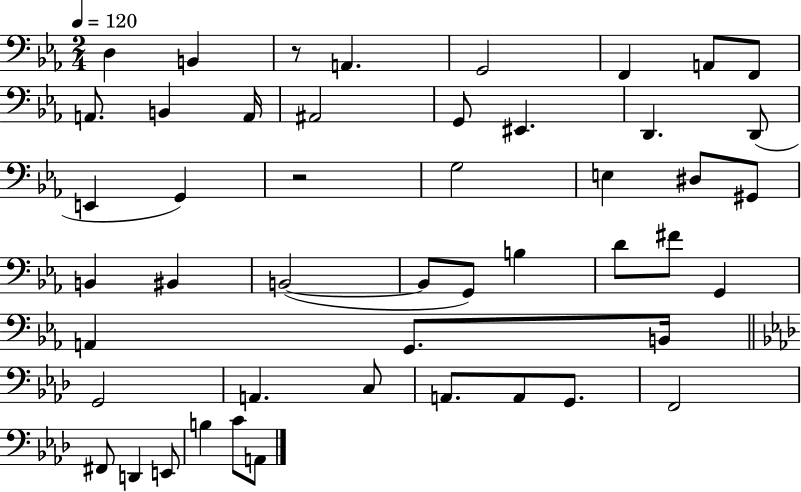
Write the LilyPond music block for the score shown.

{
  \clef bass
  \numericTimeSignature
  \time 2/4
  \key ees \major
  \tempo 4 = 120
  d4 b,4 | r8 a,4. | g,2 | f,4 a,8 f,8 | \break a,8. b,4 a,16 | ais,2 | g,8 eis,4. | d,4. d,8( | \break e,4 g,4) | r2 | g2 | e4 dis8 gis,8 | \break b,4 bis,4 | b,2~( | b,8 g,8) b4 | d'8 fis'8 g,4 | \break a,4 g,8. b,16 | \bar "||" \break \key aes \major g,2 | a,4. c8 | a,8. a,8 g,8. | f,2 | \break fis,8 d,4 e,8 | b4 c'8 a,8 | \bar "|."
}